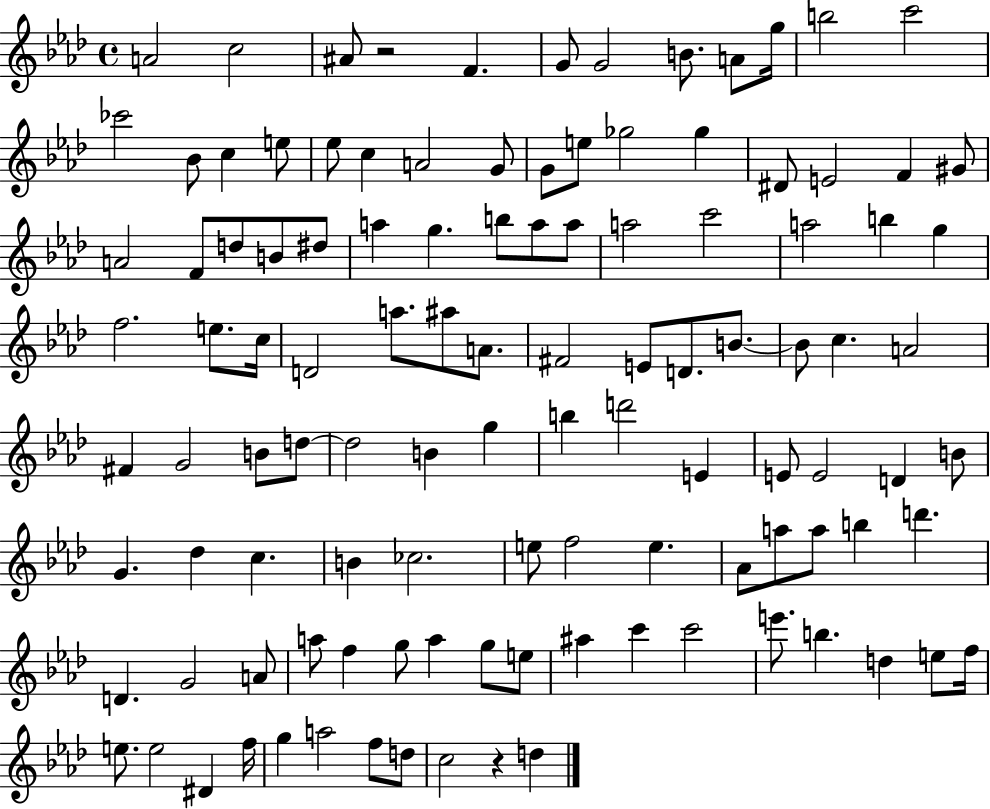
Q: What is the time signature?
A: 4/4